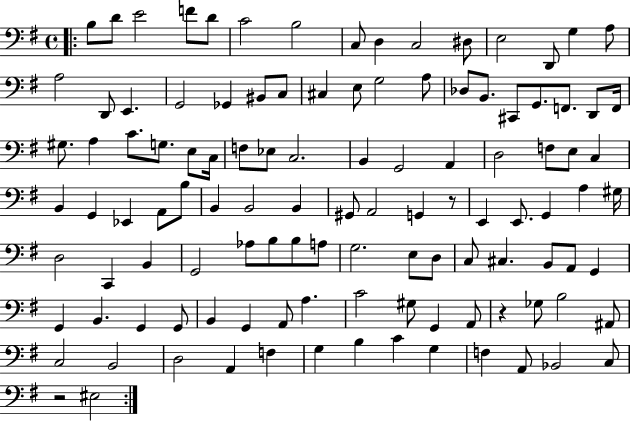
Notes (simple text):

B3/e D4/e E4/h F4/e D4/e C4/h B3/h C3/e D3/q C3/h D#3/e E3/h D2/e G3/q A3/e A3/h D2/e E2/q. G2/h Gb2/q B#2/e C3/e C#3/q E3/e G3/h A3/e Db3/e B2/e. C#2/e G2/e. F2/e. D2/e F2/s G#3/e. A3/q C4/e. G3/e. E3/e C3/s F3/e Eb3/e C3/h. B2/q G2/h A2/q D3/h F3/e E3/e C3/q B2/q G2/q Eb2/q A2/e B3/e B2/q B2/h B2/q G#2/e A2/h G2/q R/e E2/q E2/e. G2/q A3/q G#3/s D3/h C2/q B2/q G2/h Ab3/e B3/e B3/e A3/e G3/h. E3/e D3/e C3/e C#3/q. B2/e A2/e G2/q G2/q B2/q. G2/q G2/e B2/q G2/q A2/e A3/q. C4/h G#3/e G2/q A2/e R/q Gb3/e B3/h A#2/e C3/h B2/h D3/h A2/q F3/q G3/q B3/q C4/q G3/q F3/q A2/e Bb2/h C3/e R/h E#3/h